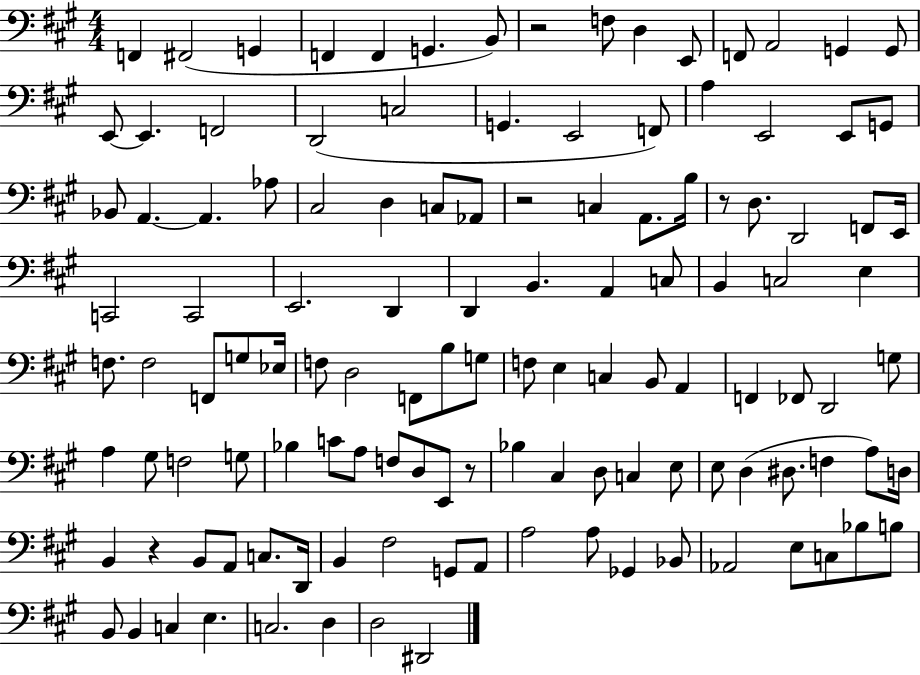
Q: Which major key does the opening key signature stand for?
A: A major